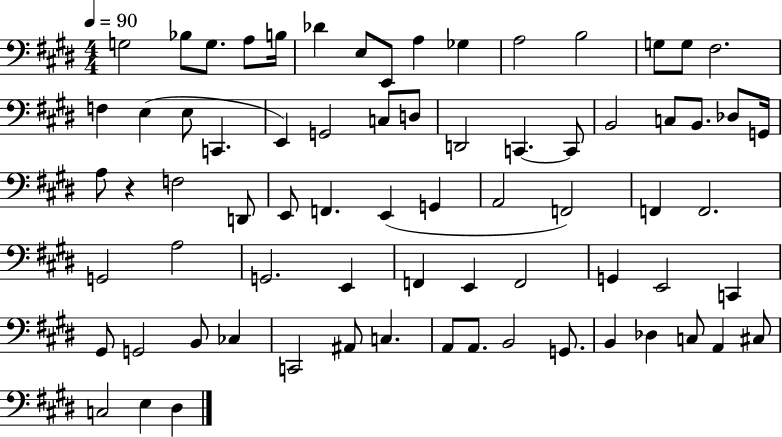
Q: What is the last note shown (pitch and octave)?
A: D#3